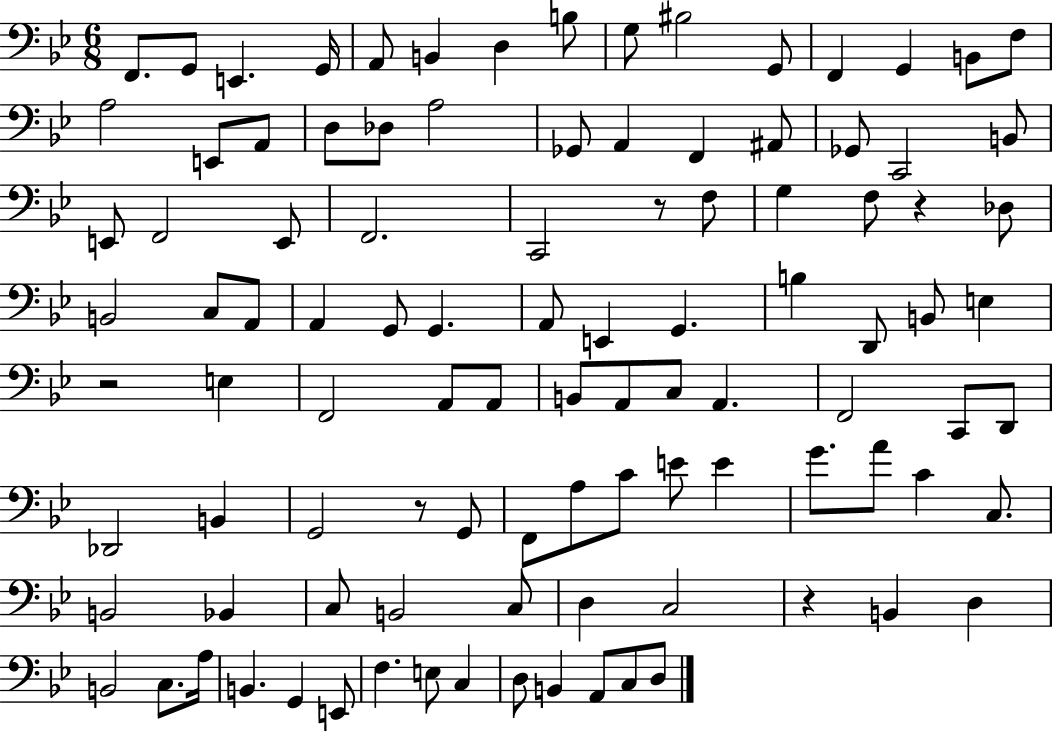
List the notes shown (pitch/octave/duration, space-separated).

F2/e. G2/e E2/q. G2/s A2/e B2/q D3/q B3/e G3/e B#3/h G2/e F2/q G2/q B2/e F3/e A3/h E2/e A2/e D3/e Db3/e A3/h Gb2/e A2/q F2/q A#2/e Gb2/e C2/h B2/e E2/e F2/h E2/e F2/h. C2/h R/e F3/e G3/q F3/e R/q Db3/e B2/h C3/e A2/e A2/q G2/e G2/q. A2/e E2/q G2/q. B3/q D2/e B2/e E3/q R/h E3/q F2/h A2/e A2/e B2/e A2/e C3/e A2/q. F2/h C2/e D2/e Db2/h B2/q G2/h R/e G2/e F2/e A3/e C4/e E4/e E4/q G4/e. A4/e C4/q C3/e. B2/h Bb2/q C3/e B2/h C3/e D3/q C3/h R/q B2/q D3/q B2/h C3/e. A3/s B2/q. G2/q E2/e F3/q. E3/e C3/q D3/e B2/q A2/e C3/e D3/e